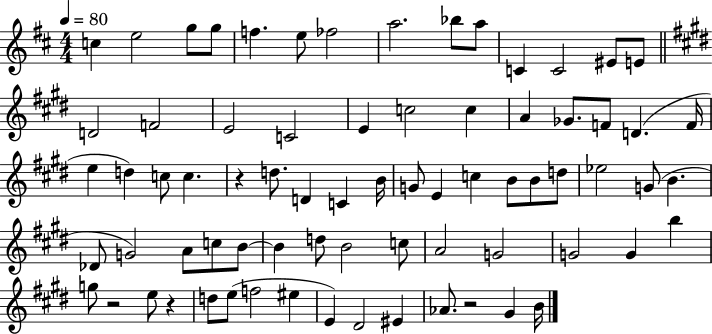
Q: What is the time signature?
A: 4/4